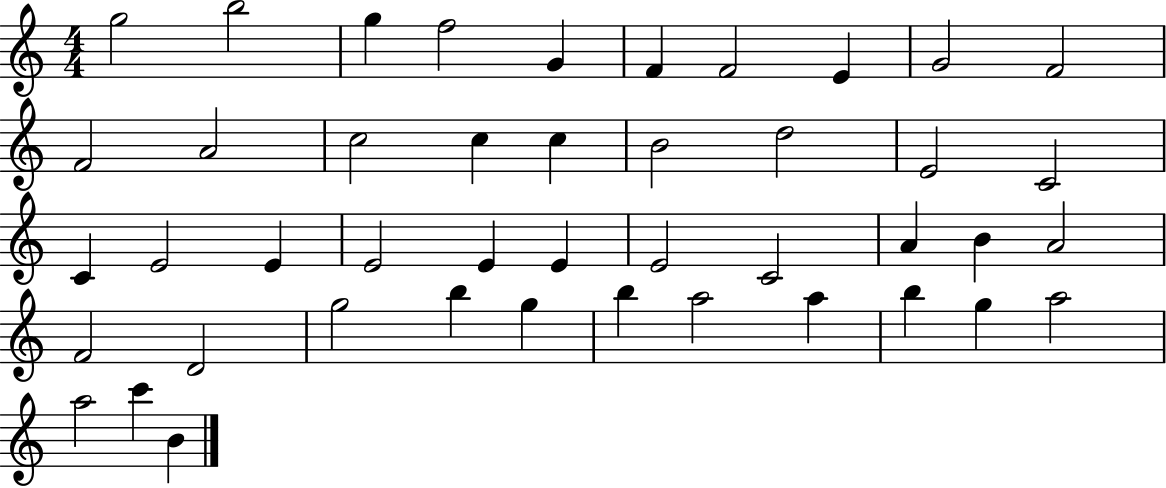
{
  \clef treble
  \numericTimeSignature
  \time 4/4
  \key c \major
  g''2 b''2 | g''4 f''2 g'4 | f'4 f'2 e'4 | g'2 f'2 | \break f'2 a'2 | c''2 c''4 c''4 | b'2 d''2 | e'2 c'2 | \break c'4 e'2 e'4 | e'2 e'4 e'4 | e'2 c'2 | a'4 b'4 a'2 | \break f'2 d'2 | g''2 b''4 g''4 | b''4 a''2 a''4 | b''4 g''4 a''2 | \break a''2 c'''4 b'4 | \bar "|."
}